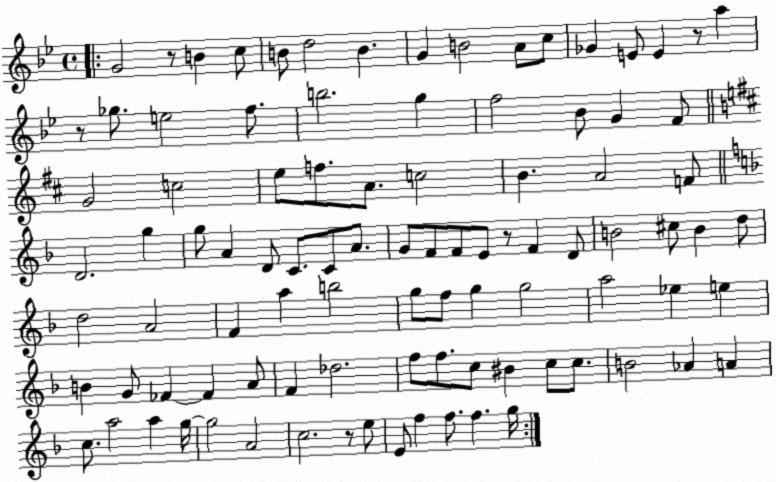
X:1
T:
M:C
L:1/8
K:Bb
|: G4 z =B2 c | =B d4 =B3 | G2 =B4 A c | _G2 =E =E2 z a2 |
z _g3/2 =e4 f3/2 | =b6 g2 | f4 B G2 F ||
K:D
G4 =c4 | e =f3/2 A3/2 =c4 | B3 A4 =F ||
K:F
D6 g2 | g A2 D C3/2 C A3/2 | G F F E z F2 D | =B4 ^c =B2 d |
d4 A4 | F2 a2 =b4 | g f g2 g4 | a4 _e2 =e2 |
=B2 G _F2- _F2 A | F2 _d6 | f f3/2 c ^B2 c c3/2 | =B4 _A2 =A2 |
c3/2 a4 a2 g/2- | g4 A4 | c6 z e | E f2 f3/2 f3 g/2 :|